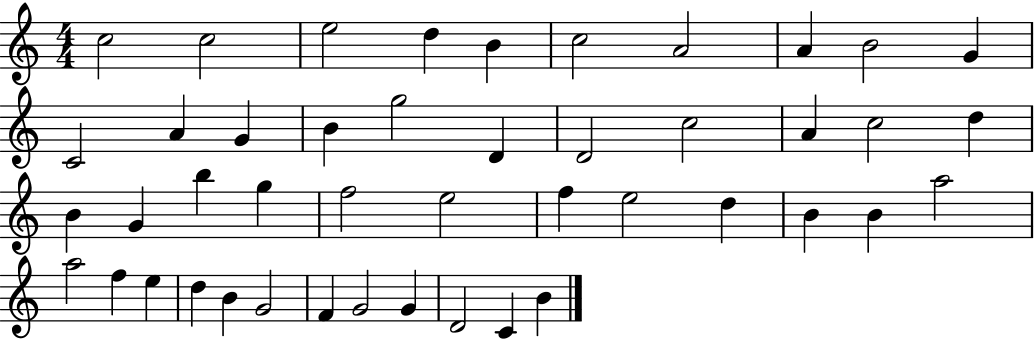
X:1
T:
M:4/4
L:1/8
K:C
c4 c4 | e4 d2 B2 | c4 A4 | A2 B4 G2 |
C4 A2 G2 | B2 g4 D2 | D4 c4 | A2 c4 d2 |
B2 G2 b2 g2 | f4 e4 | f2 e4 d2 | B2 B2 a4 |
a4 f2 e2 | d2 B2 G4 | F2 G4 G2 | D4 C2 B2 |]